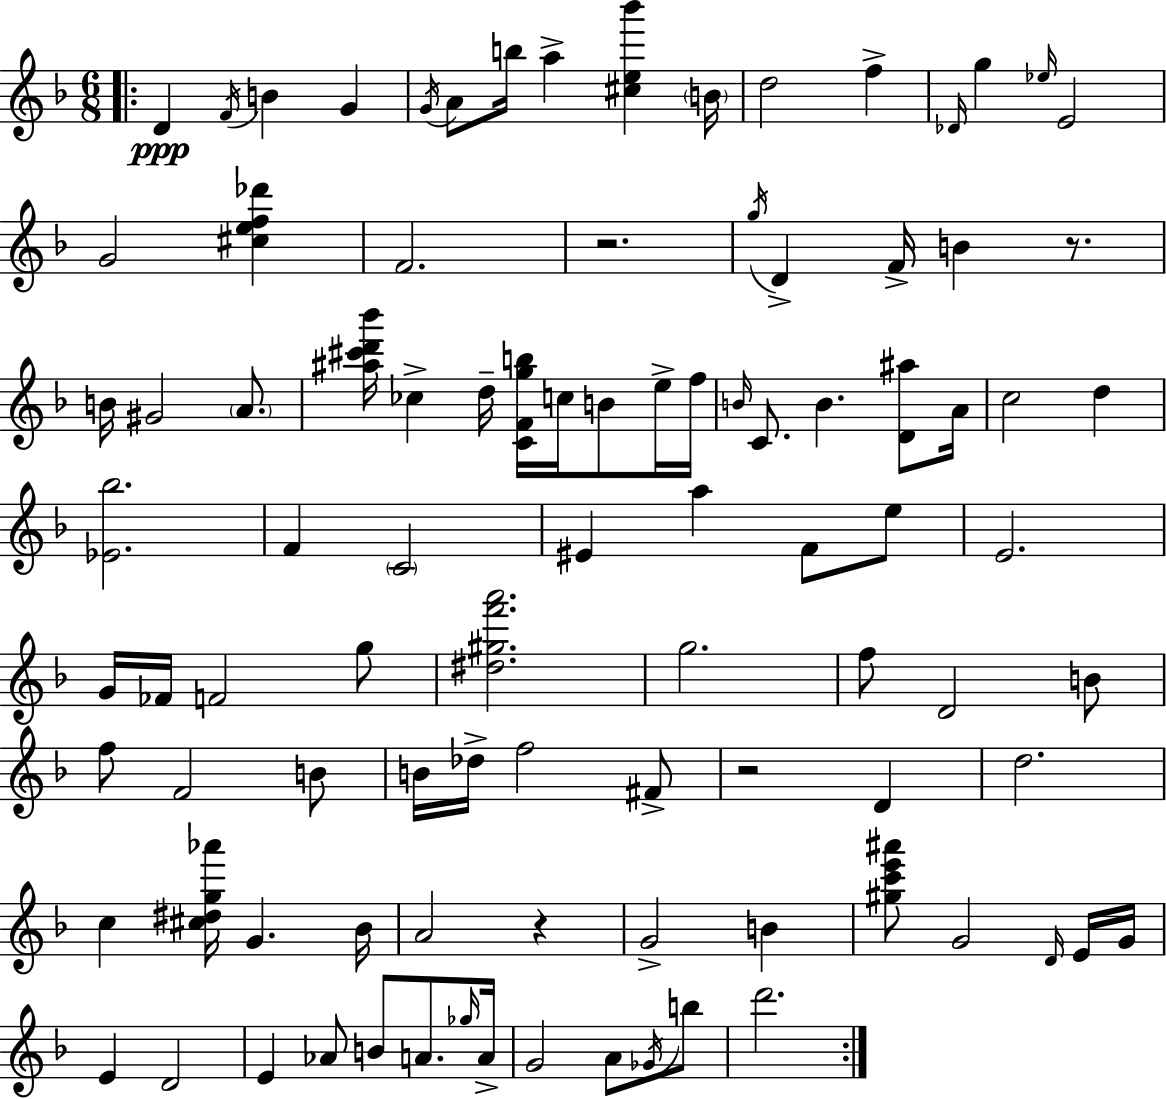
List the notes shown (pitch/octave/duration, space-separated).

D4/q {F4/s} B4/q G4/q {G4/s} A4/e B5/s A5/q [C#5,E5,Bb6]/q B4/s D5/h F5/q {Db4/s} G5/q {Eb5/s} E4/h G4/h [C#5,E5,F5,Db6]/q F4/h. R/h. {G5/s} D4/q F4/s B4/q R/e. B4/s G#4/h A4/e. [A#5,C#6,D6,Bb6]/s Cb5/q D5/s [C4,F4,G5,B5]/s C5/s B4/e E5/s F5/s {B4/s} C4/e. B4/q. [D4,A#5]/e A4/s C5/h D5/q [Eb4,Bb5]/h. F4/q C4/h E#4/q A5/q F4/e E5/e E4/h. G4/s Fb4/s F4/h G5/e [D#5,G#5,F6,A6]/h. G5/h. F5/e D4/h B4/e F5/e F4/h B4/e B4/s Db5/s F5/h F#4/e R/h D4/q D5/h. C5/q [C#5,D#5,G5,Ab6]/s G4/q. Bb4/s A4/h R/q G4/h B4/q [G#5,C6,E6,A#6]/e G4/h {D4/s} E4/s G4/s E4/q D4/h E4/q Ab4/e B4/e A4/e. {Gb5/s} A4/s G4/h A4/e {Gb4/s} B5/e D6/h.